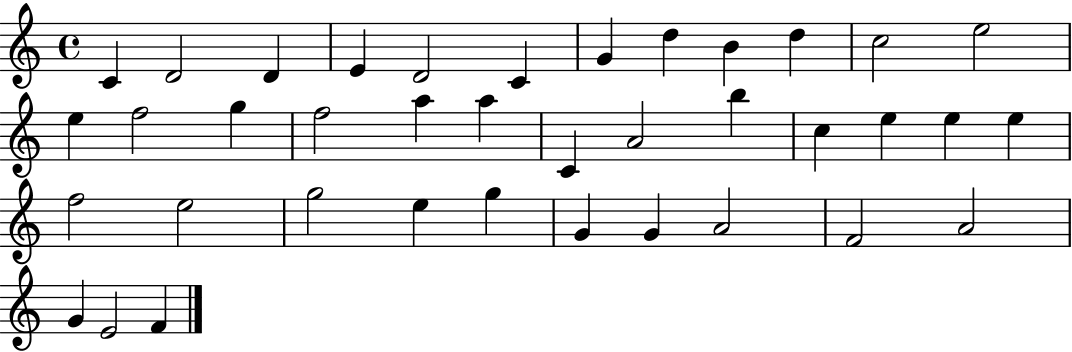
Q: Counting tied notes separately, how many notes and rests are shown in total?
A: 38